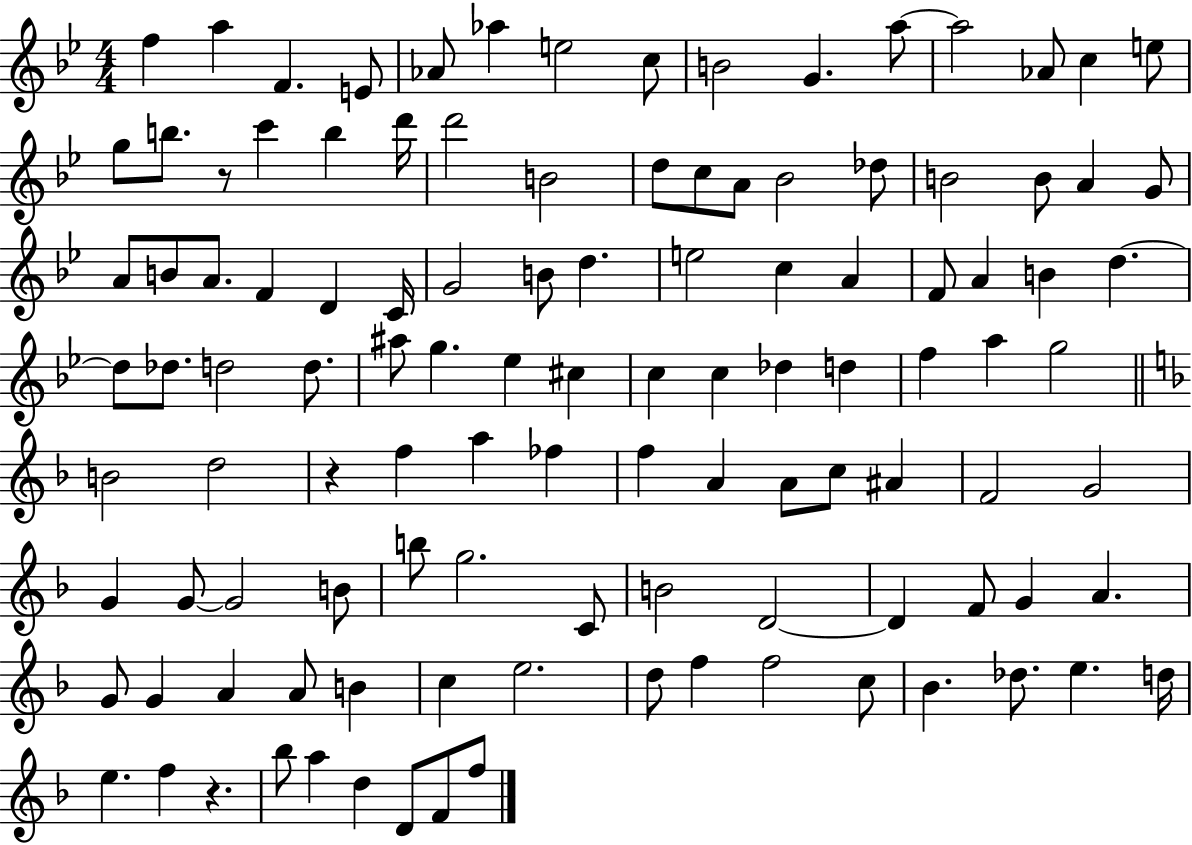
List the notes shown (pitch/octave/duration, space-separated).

F5/q A5/q F4/q. E4/e Ab4/e Ab5/q E5/h C5/e B4/h G4/q. A5/e A5/h Ab4/e C5/q E5/e G5/e B5/e. R/e C6/q B5/q D6/s D6/h B4/h D5/e C5/e A4/e Bb4/h Db5/e B4/h B4/e A4/q G4/e A4/e B4/e A4/e. F4/q D4/q C4/s G4/h B4/e D5/q. E5/h C5/q A4/q F4/e A4/q B4/q D5/q. D5/e Db5/e. D5/h D5/e. A#5/e G5/q. Eb5/q C#5/q C5/q C5/q Db5/q D5/q F5/q A5/q G5/h B4/h D5/h R/q F5/q A5/q Fb5/q F5/q A4/q A4/e C5/e A#4/q F4/h G4/h G4/q G4/e G4/h B4/e B5/e G5/h. C4/e B4/h D4/h D4/q F4/e G4/q A4/q. G4/e G4/q A4/q A4/e B4/q C5/q E5/h. D5/e F5/q F5/h C5/e Bb4/q. Db5/e. E5/q. D5/s E5/q. F5/q R/q. Bb5/e A5/q D5/q D4/e F4/e F5/e